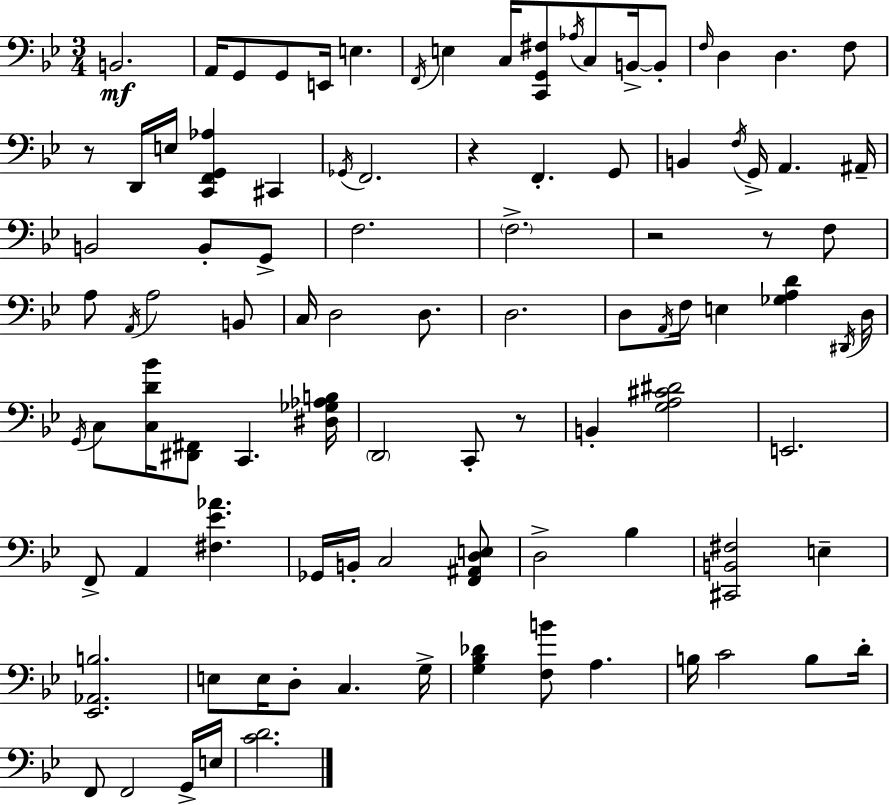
B2/h. A2/s G2/e G2/e E2/s E3/q. {F2/s} E3/q C3/s [C2,G2,F#3]/e {Ab3/s} C3/e B2/s B2/e {F3/s} D3/q D3/q. F3/e R/e D2/s E3/s [C2,F2,G2,Ab3]/q C#2/q {Gb2/s} F2/h. R/q F2/q. G2/e B2/q {F3/s} G2/s A2/q. A#2/s B2/h B2/e G2/e F3/h. F3/h. R/h R/e F3/e A3/e {A2/s} A3/h B2/e C3/s D3/h D3/e. D3/h. D3/e {A2/s} F3/s E3/q [Gb3,A3,D4]/q {D#2/s} D3/s {G2/s} C3/e [C3,D4,Bb4]/s [D#2,F#2]/e C2/q. [D#3,Gb3,Ab3,B3]/s D2/h C2/e R/e B2/q [G3,A3,C#4,D#4]/h E2/h. F2/e A2/q [F#3,Eb4,Ab4]/q. Gb2/s B2/s C3/h [F2,A#2,D3,E3]/e D3/h Bb3/q [C#2,B2,F#3]/h E3/q [Eb2,Ab2,B3]/h. E3/e E3/s D3/e C3/q. G3/s [G3,Bb3,Db4]/q [F3,B4]/e A3/q. B3/s C4/h B3/e D4/s F2/e F2/h G2/s E3/s [C4,D4]/h.